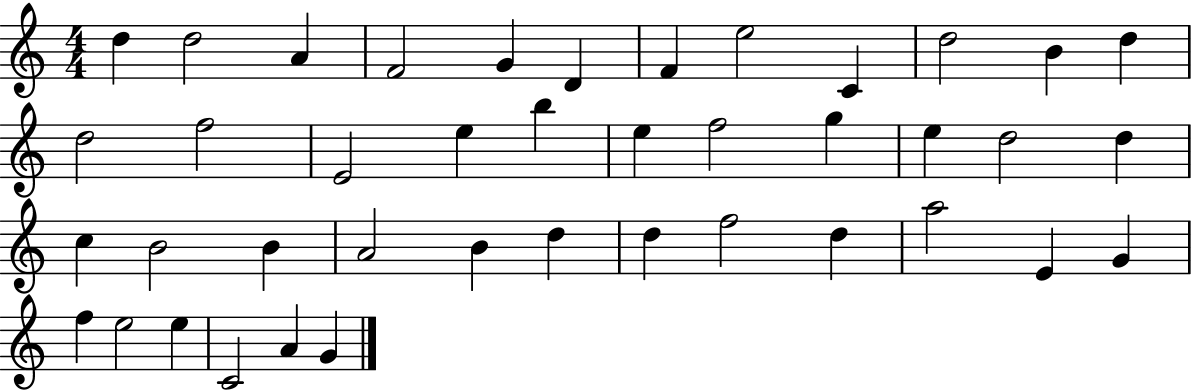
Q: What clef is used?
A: treble